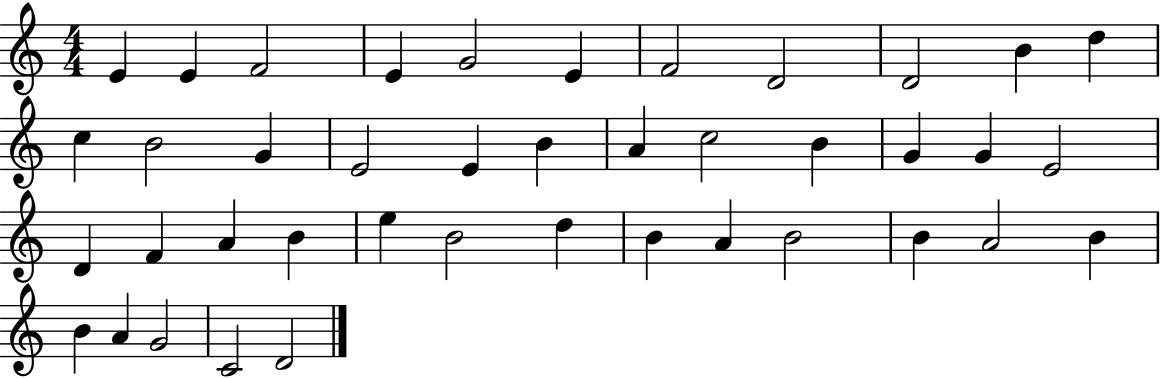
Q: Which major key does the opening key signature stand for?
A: C major